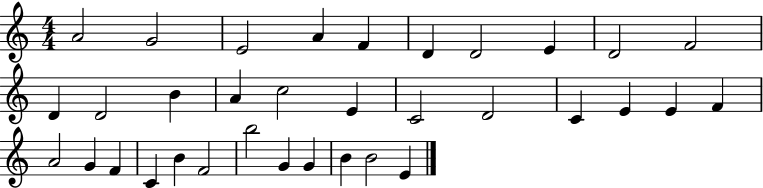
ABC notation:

X:1
T:
M:4/4
L:1/8
K:C
A4 G4 | E4 A2 F2 | D2 D4 E2 | D4 F4 |
D2 D4 B2 | A2 c4 E2 | C4 D4 | C2 E2 E2 F2 |
A4 G2 F2 | C2 B2 F4 | b4 G2 G2 | B2 B4 E2 |]